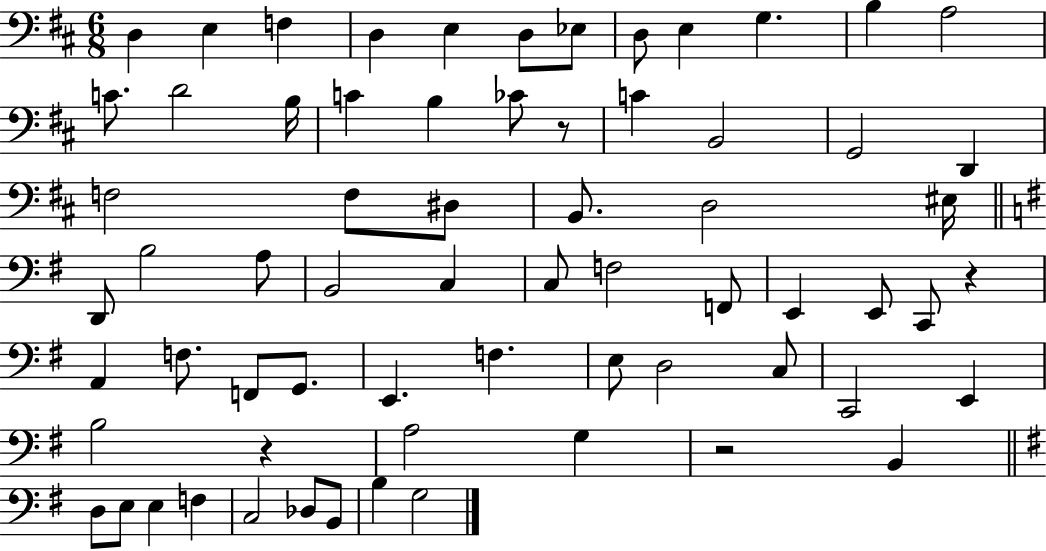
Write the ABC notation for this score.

X:1
T:
M:6/8
L:1/8
K:D clef=bass
D,2 E,2 =F,2 | D,2 E,2 D, _E, | D, E,2 G,3 | B,2 A,4 |
=C3/2 D4 B,/2 | =C2 B,2 _C z | =C2 B,,4 | G,,4 D,,2 |
=F,4 =F, ^D, | B,,3/2 D,4 ^E,/2 ||
K:G clef=bass
D,, B,4 A, | B,,4 C,2 | C, =F,4 =F,, | E,,2 E,, C,, z2 |
A,,2 =F,3/2 =F,, G,,3/2 | E,,3 =F,3 | E, D,4 C, | C,,4 E,,2 |
B,4 z2 | A,4 G,2 | z4 B,,2 ||
K:G clef=bass
D, E, E,2 =F,2 | C,4 _D, B,, | B,2 G,4 |]